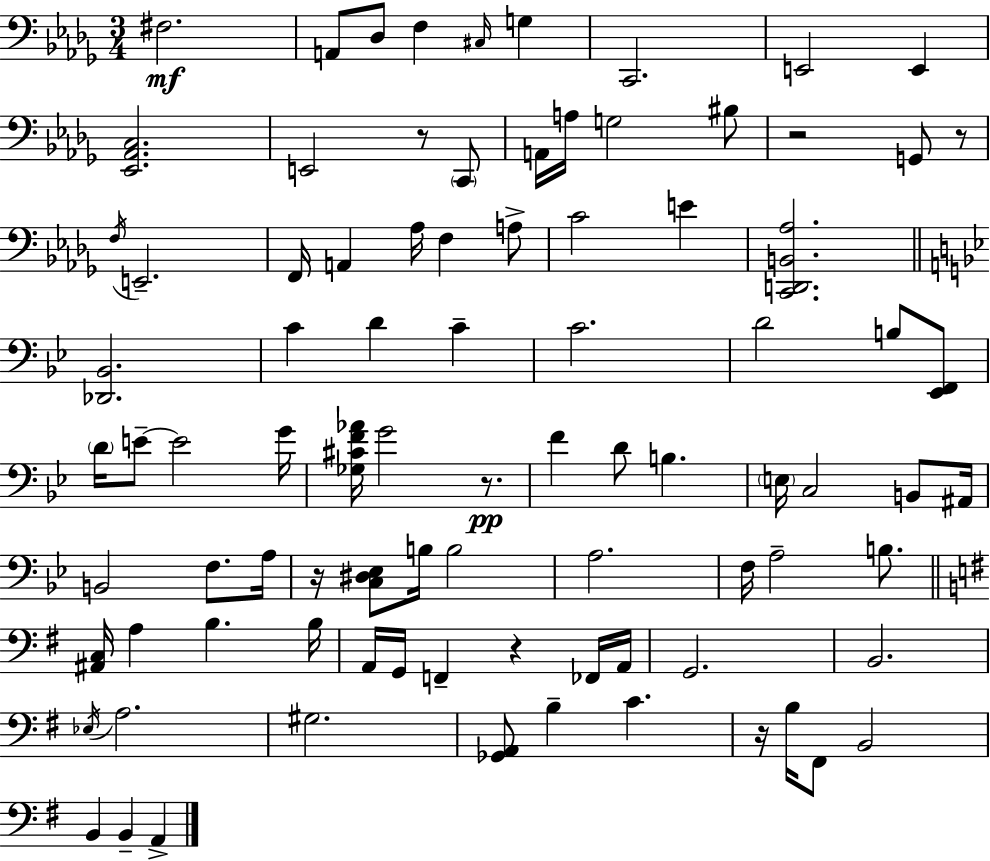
X:1
T:
M:3/4
L:1/8
K:Bbm clef=bass
!mf!^F,6 | =A,, D, F,2 {^C,/2} =G,2 | C,,6 | =E,,4 =E,,2 |
[E,,A,,C,]6 | =E,,4 z C,, | =A,,/2 =A,/2 =G,4 ^B, | z4 =G,, z |
{/F,/2} !tenuto!=E,,6 | F,,/2 =A,,2 _A,/2 F,2 !accent!=A, | C4 =E2 | [C,,=D,,=B,,A,]6 ||
K:Bb clef=bass
[_D,,B,,]6 | C2 D2 !tenuto!C2 | C6 | D4 =B, [E,,F,,] |
D/2 !tenuto!=E- =E4 G/2 | [_G,^CF_A]/2 =G4 !pp!z3/2 | F2 D =B,3 | =E,/2 C,4 =B,, ^A,,/2 |
=B,,4 F,3/2 A,/2 | z/2 [C,^D,E,] =B,/2 =B,4 | A,6 | F,/2 !tenuto!A,4 =B,3/2 ||
K:G clef=bass
[^A,,C,]/2 =A,2 B,3 B,/2 | A,,/2 G,,/2 !tenuto!=F,,2 z2 _F,,/2 A,,/2 | G,,6 | B,,6 |
{/_E,/2} A,6 | ^G,6 | [_G,,A,,] !tenuto!B,2 C3 | z/2 B,/2 F,, B,,4 |
B,,2 !tenuto!B,,2 !accent!A,,2 |]